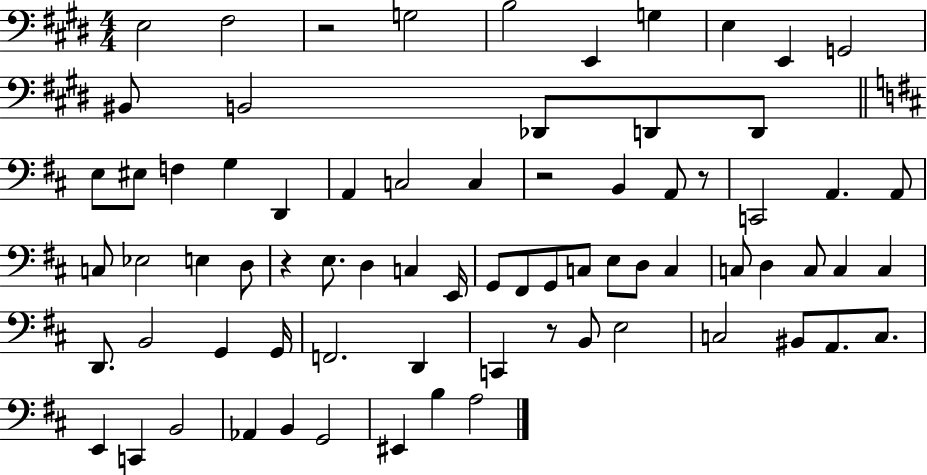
X:1
T:
M:4/4
L:1/8
K:E clef=bass
E,4 F,4 | z4 =G,4 | B,4 E,,2 =G,2 | E,2 E,,2 =G,,4 |
^B,, =B,,4 _D,, =D,, =D,, ||
K:Bm clef=bass
E, ^E, =F,2 G,2 D,,2 | A,,2 =C,4 =C,2 | z4 B,,2 A,, z | =C,,4 A,,3 A,, |
=C, _E,4 =E,2 D, | z2 E,3/2 D,2 =C,2 E,,/2 | G,, F,, G,, =C, E, D, =C,2 | =C, D,2 =C, =C,2 =C,2 |
D,,3/2 B,,4 G,,2 G,,/2 | =F,,6 D,,2 | =C,,2 z B,, E,4 | =C,4 ^B,, A,,3/2 =C,3/2 |
E,,2 =C,,2 B,,4 | _A,,2 B,,2 G,,4 | ^E,,2 B,2 A,4 |]